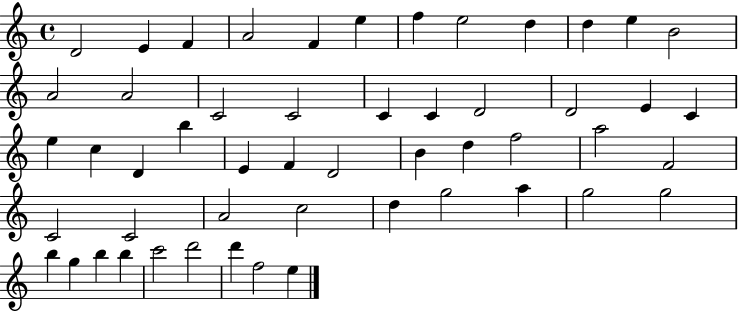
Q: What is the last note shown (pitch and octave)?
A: E5